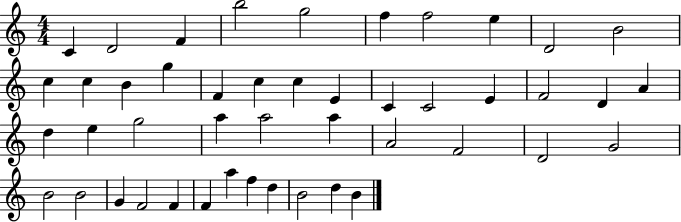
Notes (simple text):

C4/q D4/h F4/q B5/h G5/h F5/q F5/h E5/q D4/h B4/h C5/q C5/q B4/q G5/q F4/q C5/q C5/q E4/q C4/q C4/h E4/q F4/h D4/q A4/q D5/q E5/q G5/h A5/q A5/h A5/q A4/h F4/h D4/h G4/h B4/h B4/h G4/q F4/h F4/q F4/q A5/q F5/q D5/q B4/h D5/q B4/q